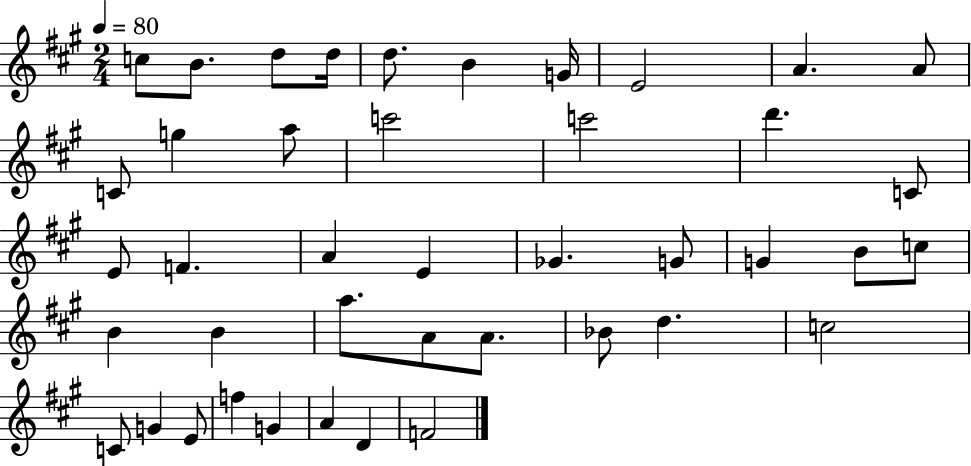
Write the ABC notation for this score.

X:1
T:
M:2/4
L:1/8
Q:1/4=80
K:A
=c B3/2 d d/2 | d3/2 B2 =G/2 | E4 | A3 A |
=C =g2 a | =c'4 | =c'4 | d'3 =C |
E =F3 | A2 E2 | _G3 =G | =G2 B =c |
B2 B2 | a3/2 A A3/2 | _B d3 | =c4 |
=C =G2 E | =f2 =G2 | A2 D2 | =F4 |]